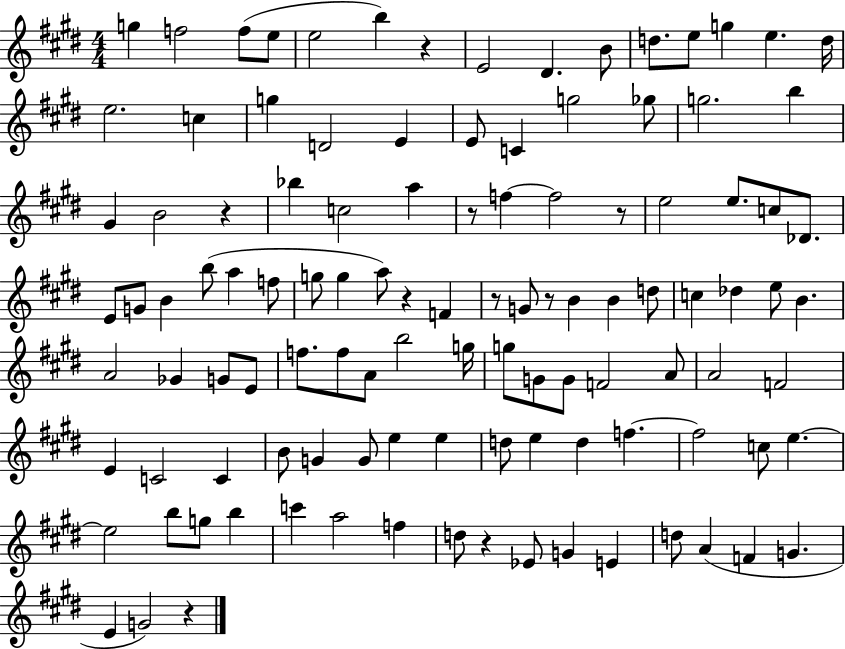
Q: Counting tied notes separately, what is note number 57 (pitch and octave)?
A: G4